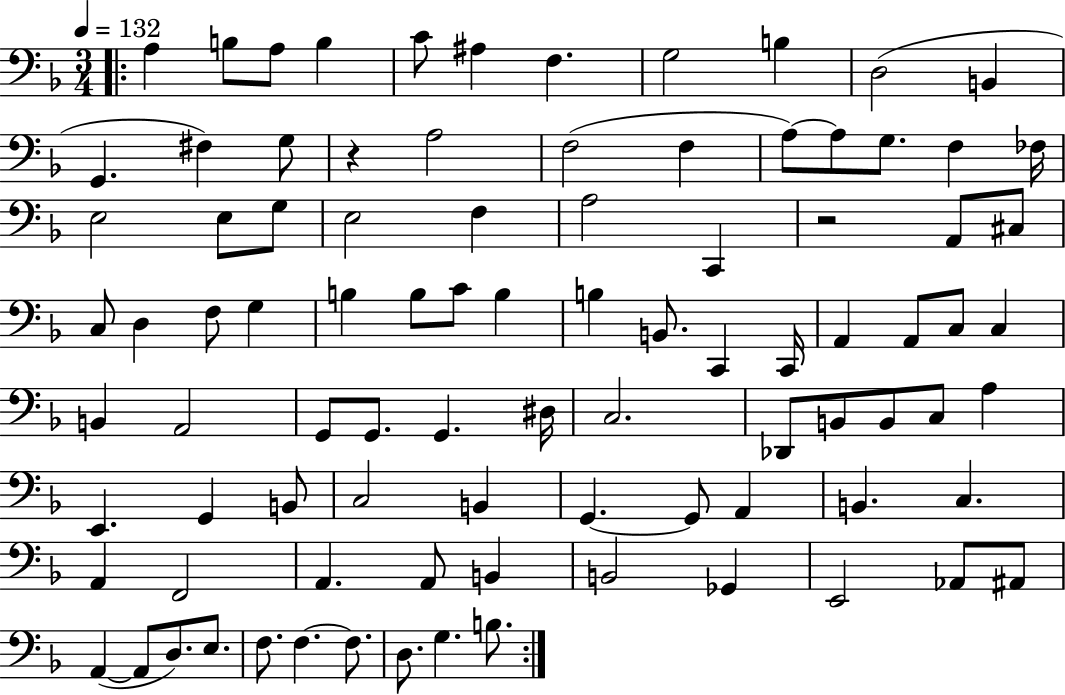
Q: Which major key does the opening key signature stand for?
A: F major